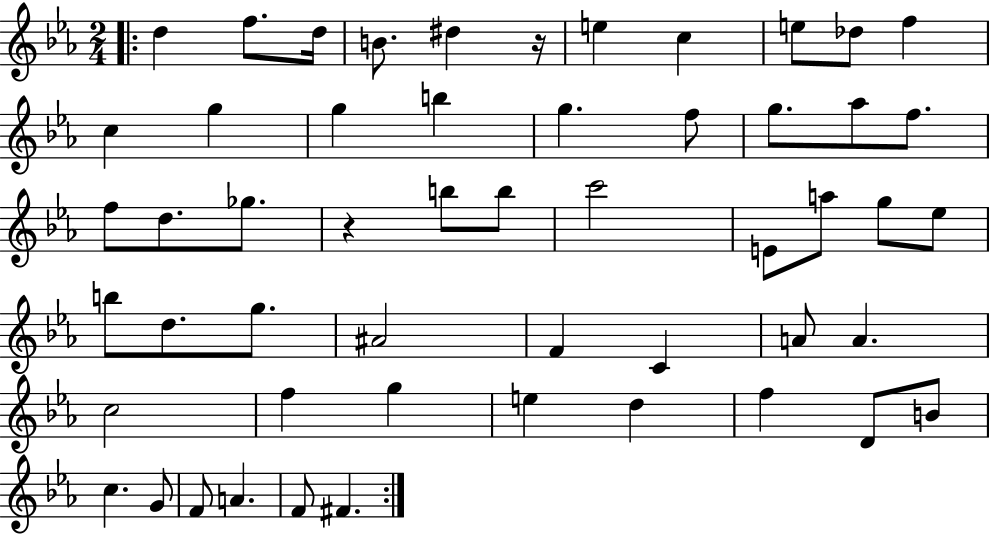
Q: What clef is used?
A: treble